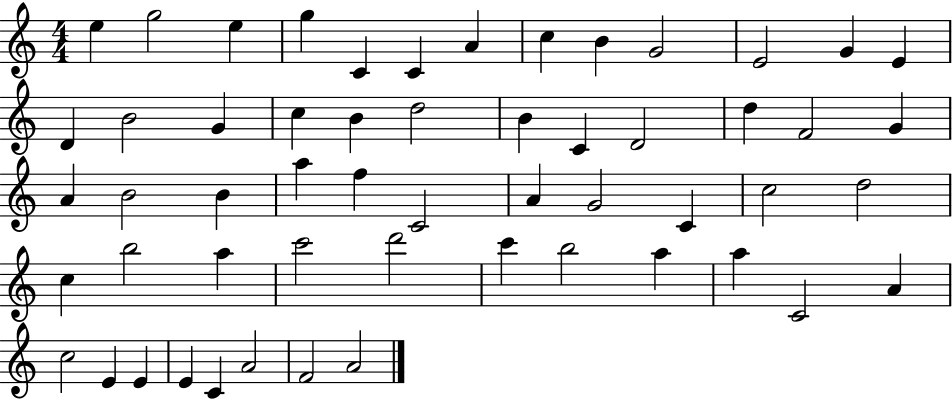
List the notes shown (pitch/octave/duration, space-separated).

E5/q G5/h E5/q G5/q C4/q C4/q A4/q C5/q B4/q G4/h E4/h G4/q E4/q D4/q B4/h G4/q C5/q B4/q D5/h B4/q C4/q D4/h D5/q F4/h G4/q A4/q B4/h B4/q A5/q F5/q C4/h A4/q G4/h C4/q C5/h D5/h C5/q B5/h A5/q C6/h D6/h C6/q B5/h A5/q A5/q C4/h A4/q C5/h E4/q E4/q E4/q C4/q A4/h F4/h A4/h